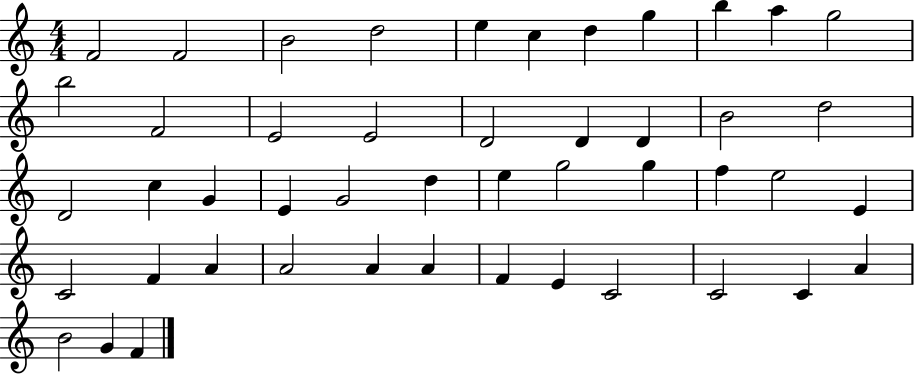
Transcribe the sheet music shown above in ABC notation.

X:1
T:
M:4/4
L:1/8
K:C
F4 F4 | B4 d4 | e2 c2 d2 g2 | b2 a2 g4 |
b4 F4 | E4 E4 | D4 D2 D2 | B4 d4 |
D4 c2 G2 | E2 G4 d2 | e2 g4 g2 | f2 e4 E2 |
C4 F2 A2 | A4 A2 A2 | F2 E2 C4 | C4 C2 A2 |
B4 G2 F2 |]